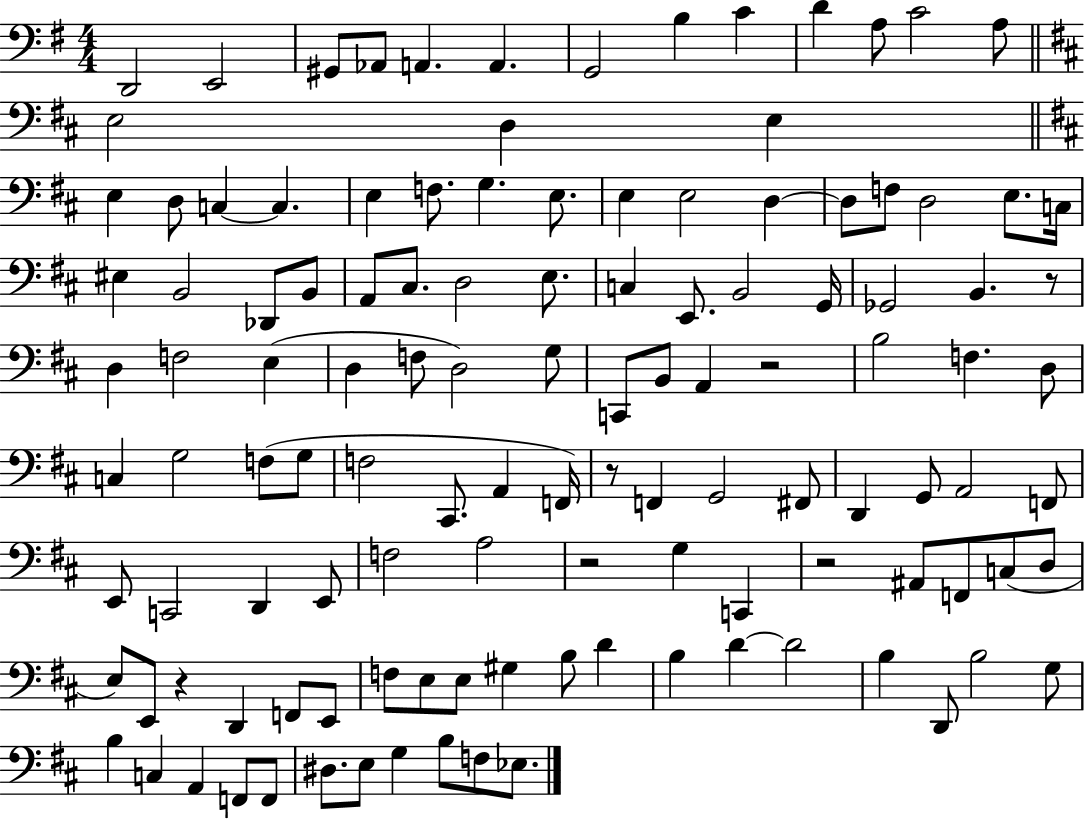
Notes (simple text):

D2/h E2/h G#2/e Ab2/e A2/q. A2/q. G2/h B3/q C4/q D4/q A3/e C4/h A3/e E3/h D3/q E3/q E3/q D3/e C3/q C3/q. E3/q F3/e. G3/q. E3/e. E3/q E3/h D3/q D3/e F3/e D3/h E3/e. C3/s E#3/q B2/h Db2/e B2/e A2/e C#3/e. D3/h E3/e. C3/q E2/e. B2/h G2/s Gb2/h B2/q. R/e D3/q F3/h E3/q D3/q F3/e D3/h G3/e C2/e B2/e A2/q R/h B3/h F3/q. D3/e C3/q G3/h F3/e G3/e F3/h C#2/e. A2/q F2/s R/e F2/q G2/h F#2/e D2/q G2/e A2/h F2/e E2/e C2/h D2/q E2/e F3/h A3/h R/h G3/q C2/q R/h A#2/e F2/e C3/e D3/e E3/e E2/e R/q D2/q F2/e E2/e F3/e E3/e E3/e G#3/q B3/e D4/q B3/q D4/q D4/h B3/q D2/e B3/h G3/e B3/q C3/q A2/q F2/e F2/e D#3/e. E3/e G3/q B3/e F3/e Eb3/e.